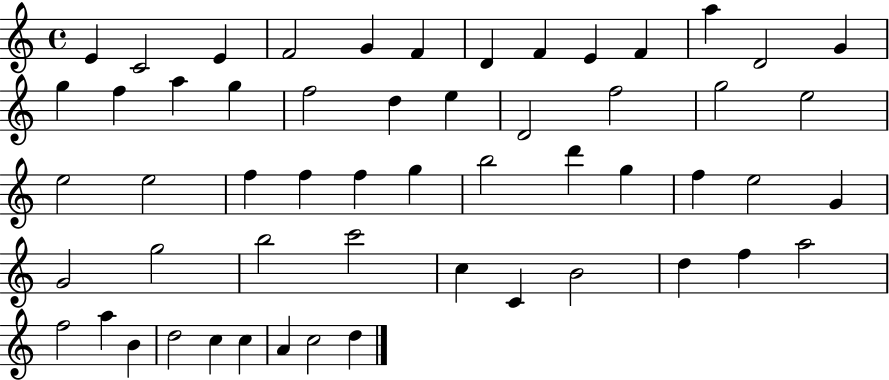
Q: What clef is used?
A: treble